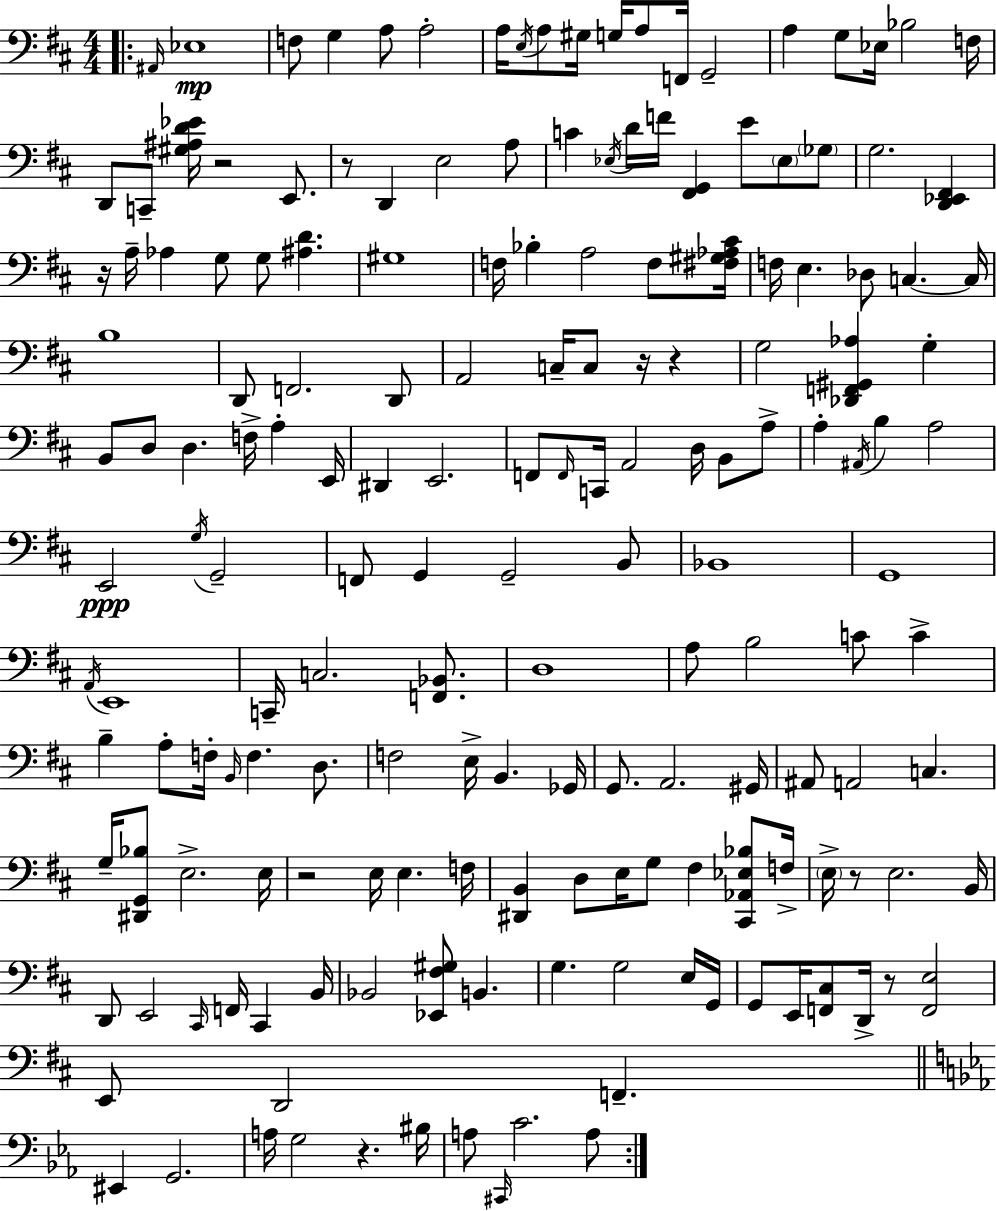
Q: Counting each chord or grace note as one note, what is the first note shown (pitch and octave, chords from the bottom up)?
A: A#2